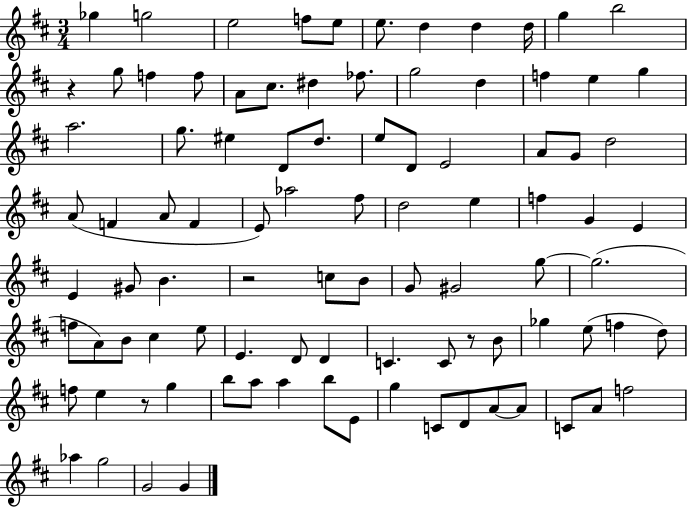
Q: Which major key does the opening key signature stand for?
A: D major